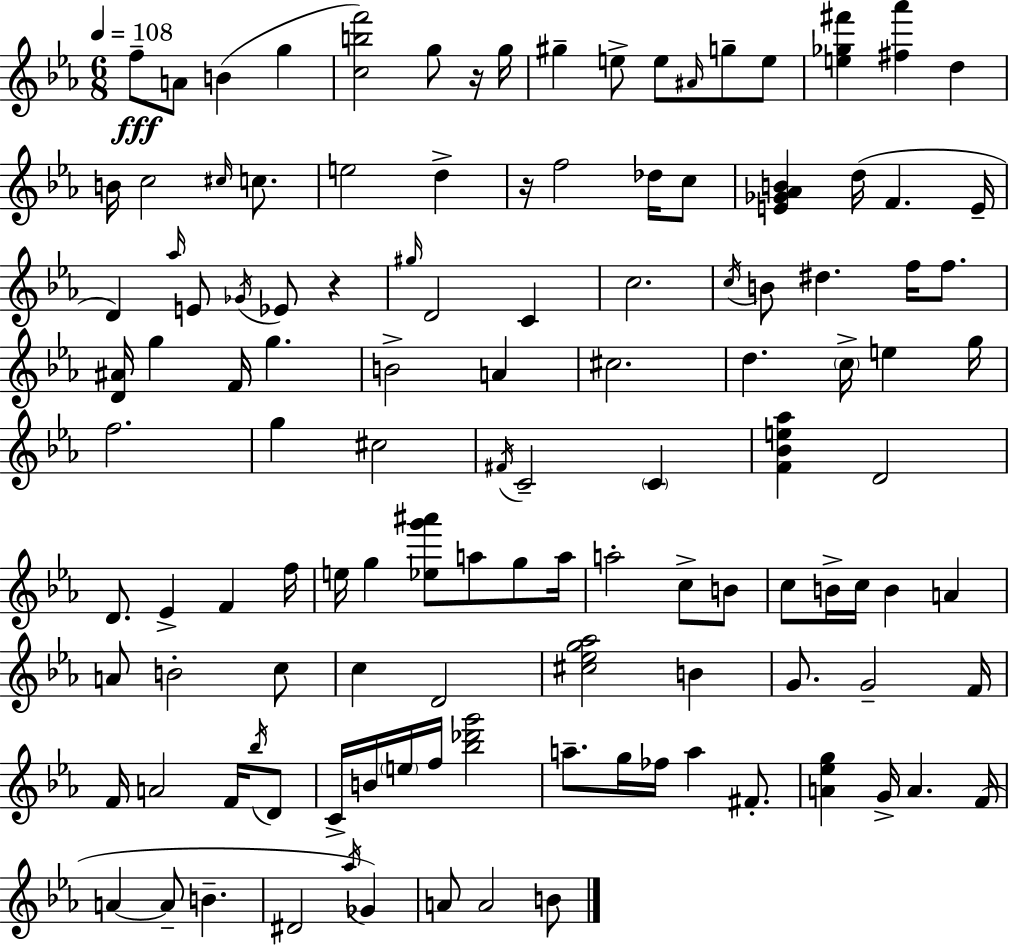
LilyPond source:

{
  \clef treble
  \numericTimeSignature
  \time 6/8
  \key c \minor
  \tempo 4 = 108
  f''8--\fff a'8 b'4( g''4 | <c'' b'' f'''>2) g''8 r16 g''16 | gis''4-- e''8-> e''8 \grace { ais'16 } g''8-- e''8 | <e'' ges'' fis'''>4 <fis'' aes'''>4 d''4 | \break b'16 c''2 \grace { cis''16 } c''8. | e''2 d''4-> | r16 f''2 des''16 c''8 | <e' ges' aes' b'>4 d''16( f'4. e'16-- | \break d'4) \grace { aes''16 } e'8 \acciaccatura { ges'16 } ees'8 r4 | \grace { gis''16 } d'2 c'4 | c''2. | \acciaccatura { c''16 } b'8 dis''4. f''16 f''8. | \break <d' ais'>16 g''4 f'16 g''4. | b'2-> a'4 | cis''2. | d''4. \parenthesize c''16-> e''4 g''16 | \break f''2. | g''4 cis''2 | \acciaccatura { fis'16 } c'2-- \parenthesize c'4 | <f' bes' e'' aes''>4 d'2 | \break d'8. ees'4-> f'4 f''16 | e''16 g''4 <ees'' g''' ais'''>8 a''8 g''8 a''16 | a''2-. c''8-> b'8 | c''8 b'16-> c''16 b'4 a'4 | \break a'8 b'2-. c''8 | c''4 d'2 | <cis'' ees'' g'' aes''>2 b'4 | g'8. g'2-- f'16 | \break f'16 a'2 f'16 \acciaccatura { bes''16 } d'8 | c'16-> b'16 \parenthesize e''16 f''16 <bes'' des''' g'''>2 | a''8.-- g''16 fes''16 a''4 fis'8.-. | <a' ees'' g''>4 g'16-> a'4. f'16( | \break a'4~ a'8-- b'4.-- | dis'2 \acciaccatura { aes''16 }) ges'4 | a'8 a'2 b'8 | \bar "|."
}